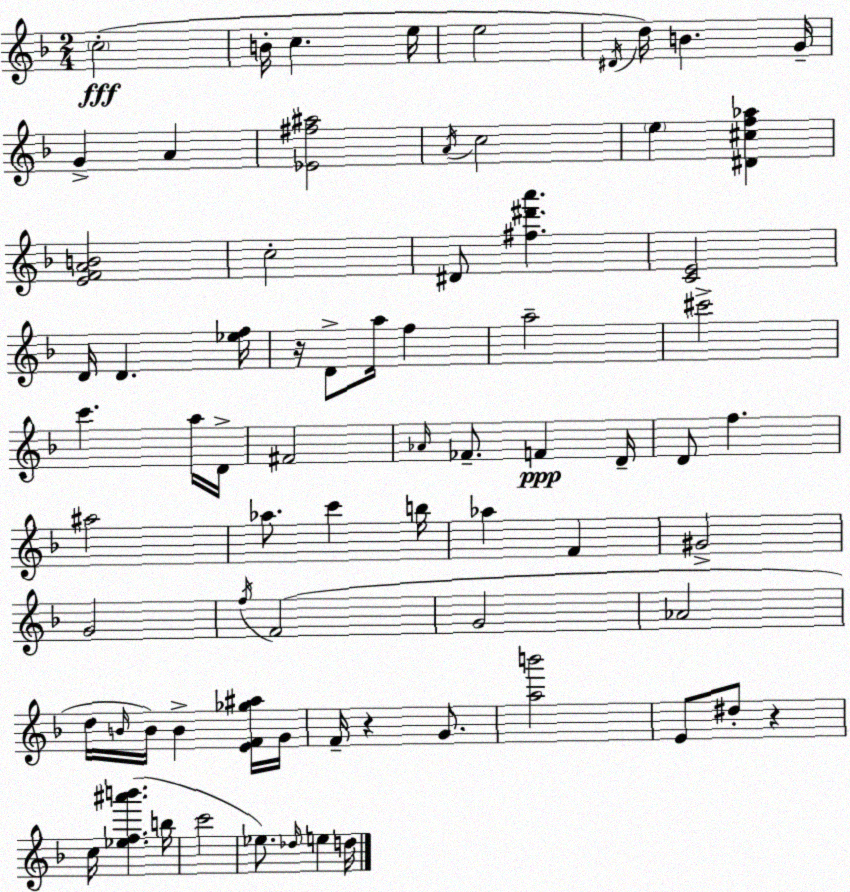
X:1
T:
M:2/4
L:1/8
K:F
(!fff!.c4 | .=B/2 c3 e/2 | e4 | {/^D/2} =d/2) =B3 !tenuto!G/2 |
!accent!G2 A2 | [_E^f^a]4 | {/A/2} c4 | e2 [^D^cf_a]2 |
[EFA=B]4 | .c4 | ^D [^f^d'a']3 | [CE]4 |
D/2 D3 [_ef]/2 | z/2 !accent!D a/2 f2 | !tenuto!a4 | !accent!^c'4 |
c'3 a/2 !accent!D/2 | ^F4 | {_A/2} !tenuto!_F3/2 !ppp!=F2 !tenuto!D/2 | D f3 |
^a4 | _a3/2 c'2 =b/2 | _a2 F2 | !accent!^G4 |
G4 | {/f/2} (F4 | G4 | _A4 |
d/2 {=B/2} =B/2) !accent!=B2 [EF_g^a]/2 =G/2 | !tenuto!F/2 z2 G3/2 | [a=b']4 | E .^d z2 |
c/2 ([_ef^a'=b']3 =b/2 | c'4 | _e3/2) {_d/2} =e2 =d/2 |]